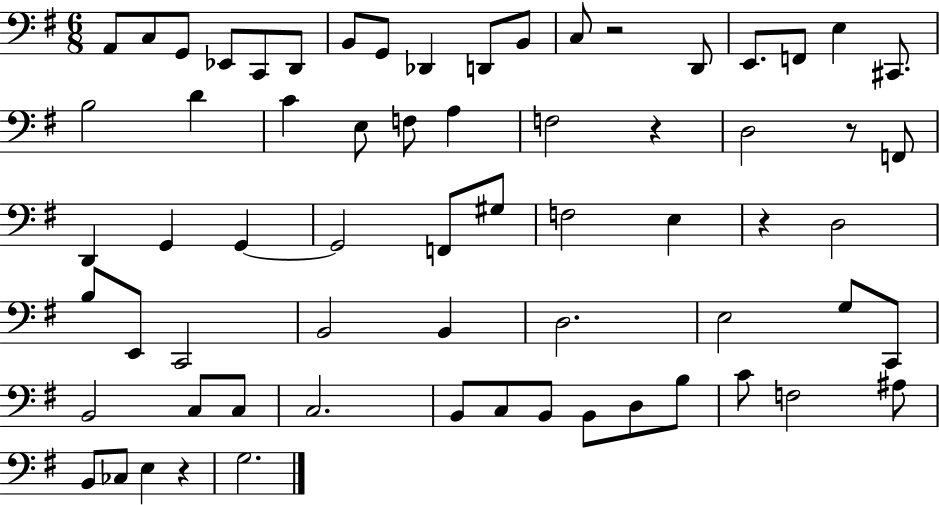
A2/e C3/e G2/e Eb2/e C2/e D2/e B2/e G2/e Db2/q D2/e B2/e C3/e R/h D2/e E2/e. F2/e E3/q C#2/e. B3/h D4/q C4/q E3/e F3/e A3/q F3/h R/q D3/h R/e F2/e D2/q G2/q G2/q G2/h F2/e G#3/e F3/h E3/q R/q D3/h B3/e E2/e C2/h B2/h B2/q D3/h. E3/h G3/e C2/e B2/h C3/e C3/e C3/h. B2/e C3/e B2/e B2/e D3/e B3/e C4/e F3/h A#3/e B2/e Cb3/e E3/q R/q G3/h.